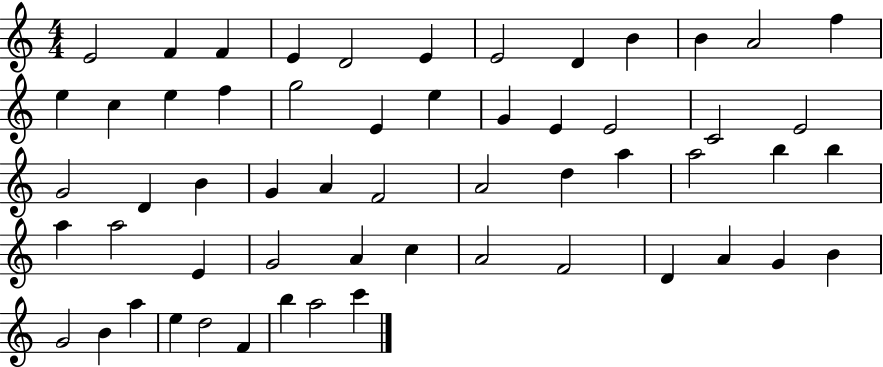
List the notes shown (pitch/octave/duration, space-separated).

E4/h F4/q F4/q E4/q D4/h E4/q E4/h D4/q B4/q B4/q A4/h F5/q E5/q C5/q E5/q F5/q G5/h E4/q E5/q G4/q E4/q E4/h C4/h E4/h G4/h D4/q B4/q G4/q A4/q F4/h A4/h D5/q A5/q A5/h B5/q B5/q A5/q A5/h E4/q G4/h A4/q C5/q A4/h F4/h D4/q A4/q G4/q B4/q G4/h B4/q A5/q E5/q D5/h F4/q B5/q A5/h C6/q